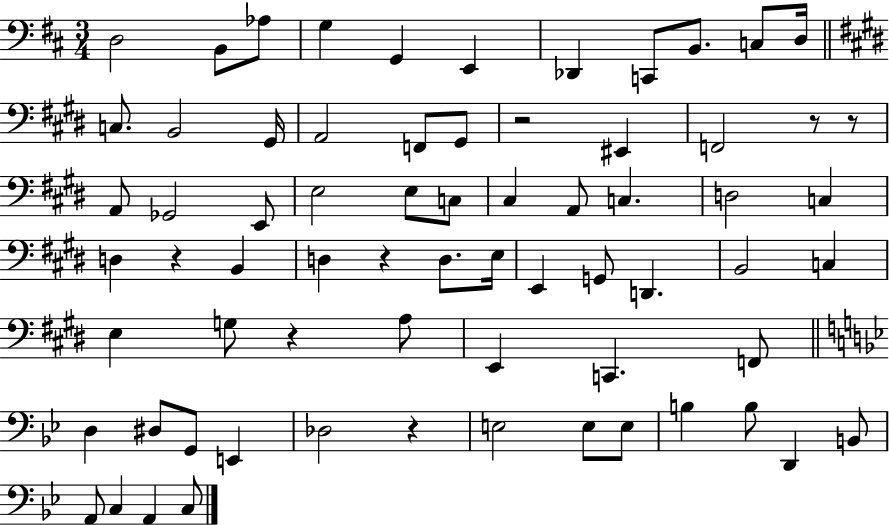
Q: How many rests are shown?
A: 7